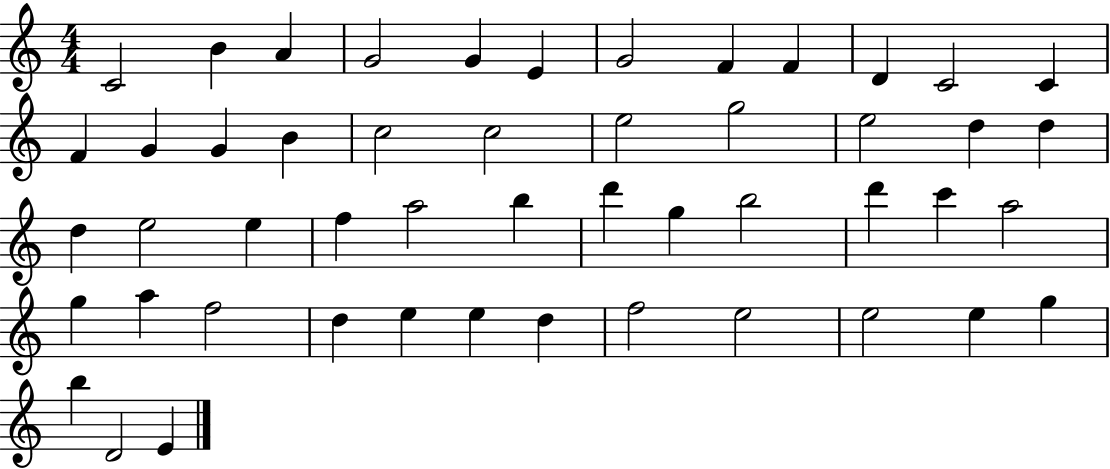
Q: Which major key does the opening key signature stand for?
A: C major